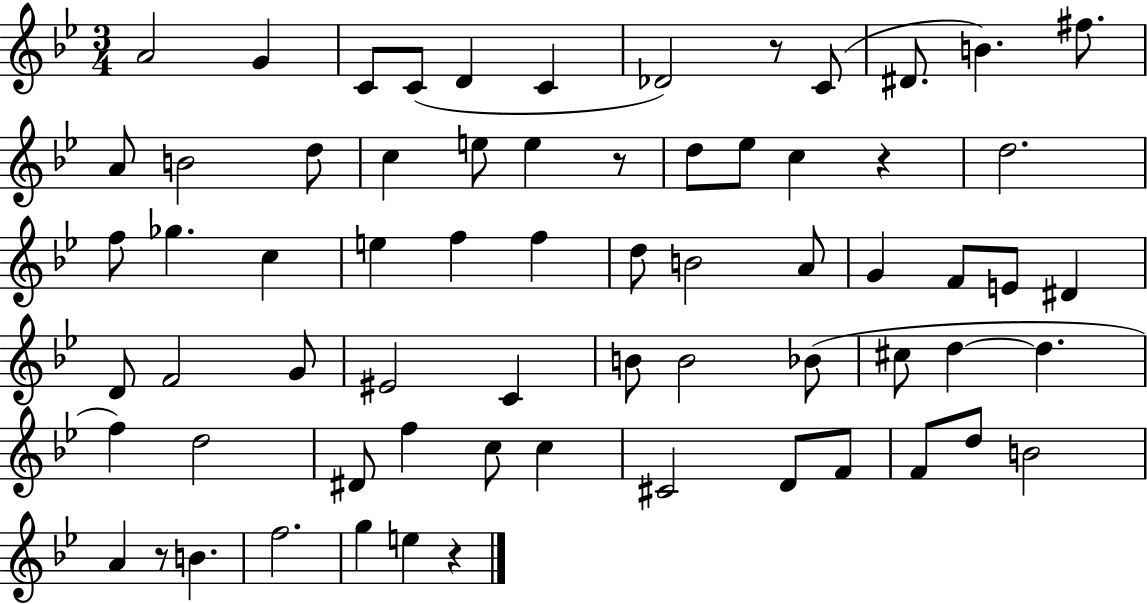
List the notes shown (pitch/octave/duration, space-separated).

A4/h G4/q C4/e C4/e D4/q C4/q Db4/h R/e C4/e D#4/e. B4/q. F#5/e. A4/e B4/h D5/e C5/q E5/e E5/q R/e D5/e Eb5/e C5/q R/q D5/h. F5/e Gb5/q. C5/q E5/q F5/q F5/q D5/e B4/h A4/e G4/q F4/e E4/e D#4/q D4/e F4/h G4/e E#4/h C4/q B4/e B4/h Bb4/e C#5/e D5/q D5/q. F5/q D5/h D#4/e F5/q C5/e C5/q C#4/h D4/e F4/e F4/e D5/e B4/h A4/q R/e B4/q. F5/h. G5/q E5/q R/q